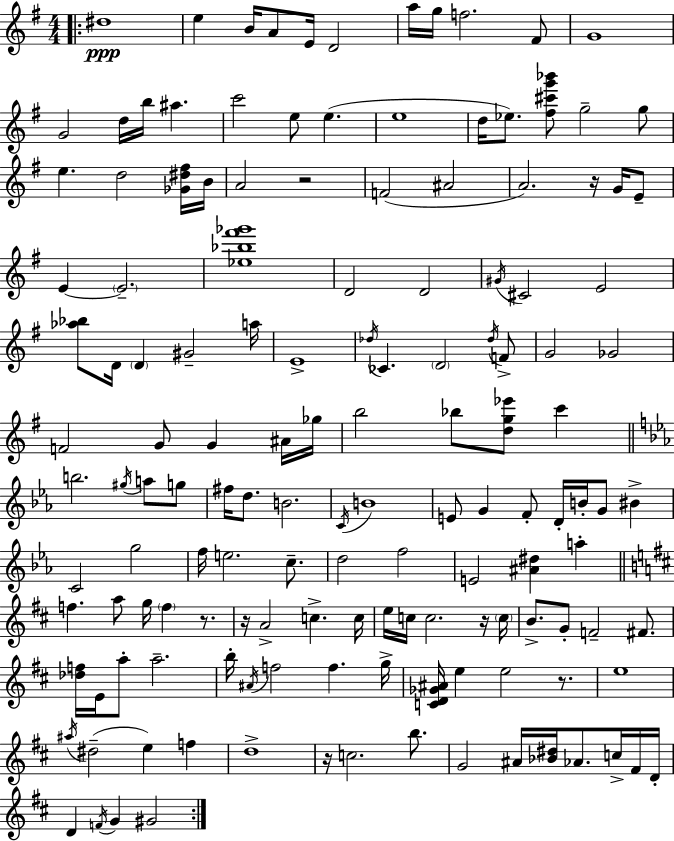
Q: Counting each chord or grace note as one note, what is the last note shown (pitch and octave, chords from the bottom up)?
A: G#4